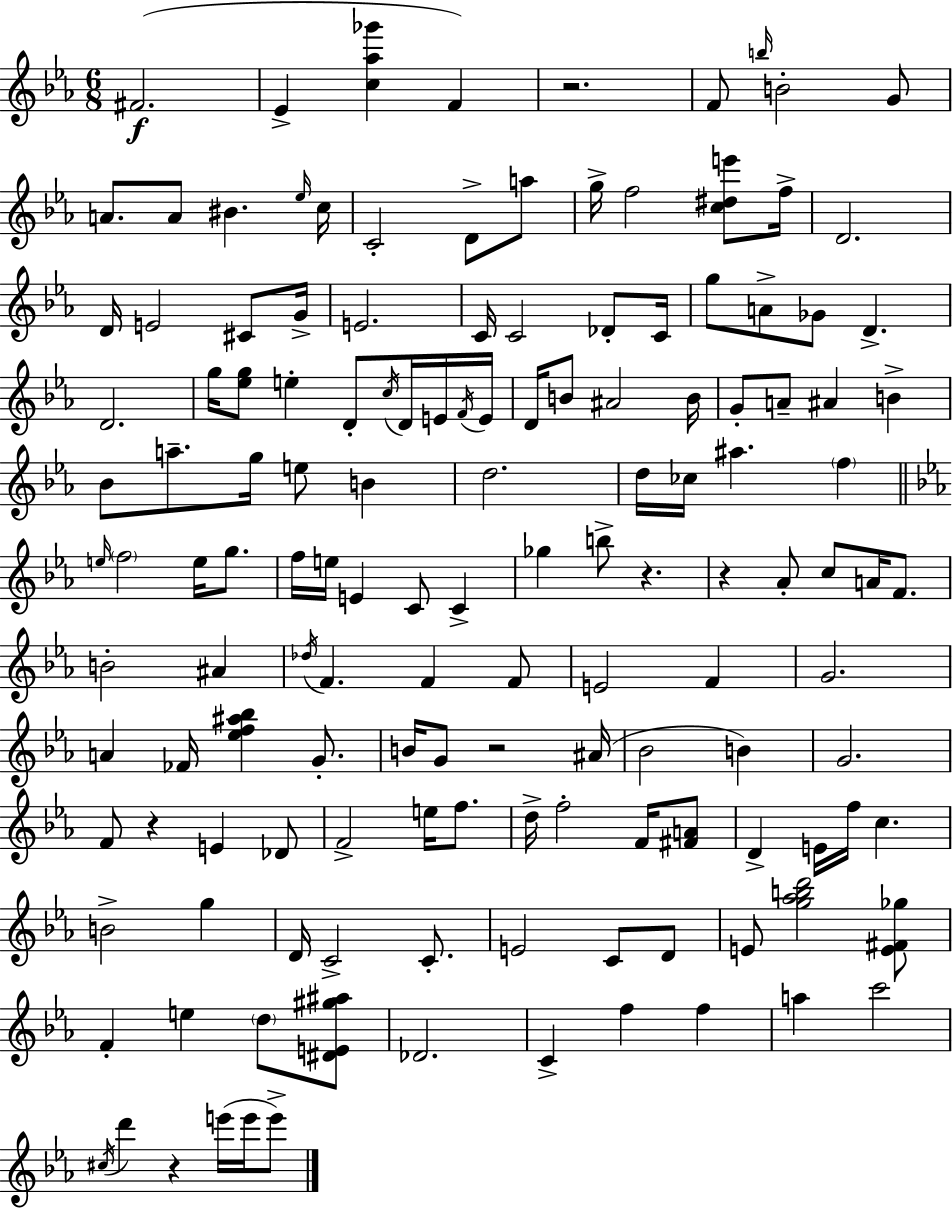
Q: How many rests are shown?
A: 6